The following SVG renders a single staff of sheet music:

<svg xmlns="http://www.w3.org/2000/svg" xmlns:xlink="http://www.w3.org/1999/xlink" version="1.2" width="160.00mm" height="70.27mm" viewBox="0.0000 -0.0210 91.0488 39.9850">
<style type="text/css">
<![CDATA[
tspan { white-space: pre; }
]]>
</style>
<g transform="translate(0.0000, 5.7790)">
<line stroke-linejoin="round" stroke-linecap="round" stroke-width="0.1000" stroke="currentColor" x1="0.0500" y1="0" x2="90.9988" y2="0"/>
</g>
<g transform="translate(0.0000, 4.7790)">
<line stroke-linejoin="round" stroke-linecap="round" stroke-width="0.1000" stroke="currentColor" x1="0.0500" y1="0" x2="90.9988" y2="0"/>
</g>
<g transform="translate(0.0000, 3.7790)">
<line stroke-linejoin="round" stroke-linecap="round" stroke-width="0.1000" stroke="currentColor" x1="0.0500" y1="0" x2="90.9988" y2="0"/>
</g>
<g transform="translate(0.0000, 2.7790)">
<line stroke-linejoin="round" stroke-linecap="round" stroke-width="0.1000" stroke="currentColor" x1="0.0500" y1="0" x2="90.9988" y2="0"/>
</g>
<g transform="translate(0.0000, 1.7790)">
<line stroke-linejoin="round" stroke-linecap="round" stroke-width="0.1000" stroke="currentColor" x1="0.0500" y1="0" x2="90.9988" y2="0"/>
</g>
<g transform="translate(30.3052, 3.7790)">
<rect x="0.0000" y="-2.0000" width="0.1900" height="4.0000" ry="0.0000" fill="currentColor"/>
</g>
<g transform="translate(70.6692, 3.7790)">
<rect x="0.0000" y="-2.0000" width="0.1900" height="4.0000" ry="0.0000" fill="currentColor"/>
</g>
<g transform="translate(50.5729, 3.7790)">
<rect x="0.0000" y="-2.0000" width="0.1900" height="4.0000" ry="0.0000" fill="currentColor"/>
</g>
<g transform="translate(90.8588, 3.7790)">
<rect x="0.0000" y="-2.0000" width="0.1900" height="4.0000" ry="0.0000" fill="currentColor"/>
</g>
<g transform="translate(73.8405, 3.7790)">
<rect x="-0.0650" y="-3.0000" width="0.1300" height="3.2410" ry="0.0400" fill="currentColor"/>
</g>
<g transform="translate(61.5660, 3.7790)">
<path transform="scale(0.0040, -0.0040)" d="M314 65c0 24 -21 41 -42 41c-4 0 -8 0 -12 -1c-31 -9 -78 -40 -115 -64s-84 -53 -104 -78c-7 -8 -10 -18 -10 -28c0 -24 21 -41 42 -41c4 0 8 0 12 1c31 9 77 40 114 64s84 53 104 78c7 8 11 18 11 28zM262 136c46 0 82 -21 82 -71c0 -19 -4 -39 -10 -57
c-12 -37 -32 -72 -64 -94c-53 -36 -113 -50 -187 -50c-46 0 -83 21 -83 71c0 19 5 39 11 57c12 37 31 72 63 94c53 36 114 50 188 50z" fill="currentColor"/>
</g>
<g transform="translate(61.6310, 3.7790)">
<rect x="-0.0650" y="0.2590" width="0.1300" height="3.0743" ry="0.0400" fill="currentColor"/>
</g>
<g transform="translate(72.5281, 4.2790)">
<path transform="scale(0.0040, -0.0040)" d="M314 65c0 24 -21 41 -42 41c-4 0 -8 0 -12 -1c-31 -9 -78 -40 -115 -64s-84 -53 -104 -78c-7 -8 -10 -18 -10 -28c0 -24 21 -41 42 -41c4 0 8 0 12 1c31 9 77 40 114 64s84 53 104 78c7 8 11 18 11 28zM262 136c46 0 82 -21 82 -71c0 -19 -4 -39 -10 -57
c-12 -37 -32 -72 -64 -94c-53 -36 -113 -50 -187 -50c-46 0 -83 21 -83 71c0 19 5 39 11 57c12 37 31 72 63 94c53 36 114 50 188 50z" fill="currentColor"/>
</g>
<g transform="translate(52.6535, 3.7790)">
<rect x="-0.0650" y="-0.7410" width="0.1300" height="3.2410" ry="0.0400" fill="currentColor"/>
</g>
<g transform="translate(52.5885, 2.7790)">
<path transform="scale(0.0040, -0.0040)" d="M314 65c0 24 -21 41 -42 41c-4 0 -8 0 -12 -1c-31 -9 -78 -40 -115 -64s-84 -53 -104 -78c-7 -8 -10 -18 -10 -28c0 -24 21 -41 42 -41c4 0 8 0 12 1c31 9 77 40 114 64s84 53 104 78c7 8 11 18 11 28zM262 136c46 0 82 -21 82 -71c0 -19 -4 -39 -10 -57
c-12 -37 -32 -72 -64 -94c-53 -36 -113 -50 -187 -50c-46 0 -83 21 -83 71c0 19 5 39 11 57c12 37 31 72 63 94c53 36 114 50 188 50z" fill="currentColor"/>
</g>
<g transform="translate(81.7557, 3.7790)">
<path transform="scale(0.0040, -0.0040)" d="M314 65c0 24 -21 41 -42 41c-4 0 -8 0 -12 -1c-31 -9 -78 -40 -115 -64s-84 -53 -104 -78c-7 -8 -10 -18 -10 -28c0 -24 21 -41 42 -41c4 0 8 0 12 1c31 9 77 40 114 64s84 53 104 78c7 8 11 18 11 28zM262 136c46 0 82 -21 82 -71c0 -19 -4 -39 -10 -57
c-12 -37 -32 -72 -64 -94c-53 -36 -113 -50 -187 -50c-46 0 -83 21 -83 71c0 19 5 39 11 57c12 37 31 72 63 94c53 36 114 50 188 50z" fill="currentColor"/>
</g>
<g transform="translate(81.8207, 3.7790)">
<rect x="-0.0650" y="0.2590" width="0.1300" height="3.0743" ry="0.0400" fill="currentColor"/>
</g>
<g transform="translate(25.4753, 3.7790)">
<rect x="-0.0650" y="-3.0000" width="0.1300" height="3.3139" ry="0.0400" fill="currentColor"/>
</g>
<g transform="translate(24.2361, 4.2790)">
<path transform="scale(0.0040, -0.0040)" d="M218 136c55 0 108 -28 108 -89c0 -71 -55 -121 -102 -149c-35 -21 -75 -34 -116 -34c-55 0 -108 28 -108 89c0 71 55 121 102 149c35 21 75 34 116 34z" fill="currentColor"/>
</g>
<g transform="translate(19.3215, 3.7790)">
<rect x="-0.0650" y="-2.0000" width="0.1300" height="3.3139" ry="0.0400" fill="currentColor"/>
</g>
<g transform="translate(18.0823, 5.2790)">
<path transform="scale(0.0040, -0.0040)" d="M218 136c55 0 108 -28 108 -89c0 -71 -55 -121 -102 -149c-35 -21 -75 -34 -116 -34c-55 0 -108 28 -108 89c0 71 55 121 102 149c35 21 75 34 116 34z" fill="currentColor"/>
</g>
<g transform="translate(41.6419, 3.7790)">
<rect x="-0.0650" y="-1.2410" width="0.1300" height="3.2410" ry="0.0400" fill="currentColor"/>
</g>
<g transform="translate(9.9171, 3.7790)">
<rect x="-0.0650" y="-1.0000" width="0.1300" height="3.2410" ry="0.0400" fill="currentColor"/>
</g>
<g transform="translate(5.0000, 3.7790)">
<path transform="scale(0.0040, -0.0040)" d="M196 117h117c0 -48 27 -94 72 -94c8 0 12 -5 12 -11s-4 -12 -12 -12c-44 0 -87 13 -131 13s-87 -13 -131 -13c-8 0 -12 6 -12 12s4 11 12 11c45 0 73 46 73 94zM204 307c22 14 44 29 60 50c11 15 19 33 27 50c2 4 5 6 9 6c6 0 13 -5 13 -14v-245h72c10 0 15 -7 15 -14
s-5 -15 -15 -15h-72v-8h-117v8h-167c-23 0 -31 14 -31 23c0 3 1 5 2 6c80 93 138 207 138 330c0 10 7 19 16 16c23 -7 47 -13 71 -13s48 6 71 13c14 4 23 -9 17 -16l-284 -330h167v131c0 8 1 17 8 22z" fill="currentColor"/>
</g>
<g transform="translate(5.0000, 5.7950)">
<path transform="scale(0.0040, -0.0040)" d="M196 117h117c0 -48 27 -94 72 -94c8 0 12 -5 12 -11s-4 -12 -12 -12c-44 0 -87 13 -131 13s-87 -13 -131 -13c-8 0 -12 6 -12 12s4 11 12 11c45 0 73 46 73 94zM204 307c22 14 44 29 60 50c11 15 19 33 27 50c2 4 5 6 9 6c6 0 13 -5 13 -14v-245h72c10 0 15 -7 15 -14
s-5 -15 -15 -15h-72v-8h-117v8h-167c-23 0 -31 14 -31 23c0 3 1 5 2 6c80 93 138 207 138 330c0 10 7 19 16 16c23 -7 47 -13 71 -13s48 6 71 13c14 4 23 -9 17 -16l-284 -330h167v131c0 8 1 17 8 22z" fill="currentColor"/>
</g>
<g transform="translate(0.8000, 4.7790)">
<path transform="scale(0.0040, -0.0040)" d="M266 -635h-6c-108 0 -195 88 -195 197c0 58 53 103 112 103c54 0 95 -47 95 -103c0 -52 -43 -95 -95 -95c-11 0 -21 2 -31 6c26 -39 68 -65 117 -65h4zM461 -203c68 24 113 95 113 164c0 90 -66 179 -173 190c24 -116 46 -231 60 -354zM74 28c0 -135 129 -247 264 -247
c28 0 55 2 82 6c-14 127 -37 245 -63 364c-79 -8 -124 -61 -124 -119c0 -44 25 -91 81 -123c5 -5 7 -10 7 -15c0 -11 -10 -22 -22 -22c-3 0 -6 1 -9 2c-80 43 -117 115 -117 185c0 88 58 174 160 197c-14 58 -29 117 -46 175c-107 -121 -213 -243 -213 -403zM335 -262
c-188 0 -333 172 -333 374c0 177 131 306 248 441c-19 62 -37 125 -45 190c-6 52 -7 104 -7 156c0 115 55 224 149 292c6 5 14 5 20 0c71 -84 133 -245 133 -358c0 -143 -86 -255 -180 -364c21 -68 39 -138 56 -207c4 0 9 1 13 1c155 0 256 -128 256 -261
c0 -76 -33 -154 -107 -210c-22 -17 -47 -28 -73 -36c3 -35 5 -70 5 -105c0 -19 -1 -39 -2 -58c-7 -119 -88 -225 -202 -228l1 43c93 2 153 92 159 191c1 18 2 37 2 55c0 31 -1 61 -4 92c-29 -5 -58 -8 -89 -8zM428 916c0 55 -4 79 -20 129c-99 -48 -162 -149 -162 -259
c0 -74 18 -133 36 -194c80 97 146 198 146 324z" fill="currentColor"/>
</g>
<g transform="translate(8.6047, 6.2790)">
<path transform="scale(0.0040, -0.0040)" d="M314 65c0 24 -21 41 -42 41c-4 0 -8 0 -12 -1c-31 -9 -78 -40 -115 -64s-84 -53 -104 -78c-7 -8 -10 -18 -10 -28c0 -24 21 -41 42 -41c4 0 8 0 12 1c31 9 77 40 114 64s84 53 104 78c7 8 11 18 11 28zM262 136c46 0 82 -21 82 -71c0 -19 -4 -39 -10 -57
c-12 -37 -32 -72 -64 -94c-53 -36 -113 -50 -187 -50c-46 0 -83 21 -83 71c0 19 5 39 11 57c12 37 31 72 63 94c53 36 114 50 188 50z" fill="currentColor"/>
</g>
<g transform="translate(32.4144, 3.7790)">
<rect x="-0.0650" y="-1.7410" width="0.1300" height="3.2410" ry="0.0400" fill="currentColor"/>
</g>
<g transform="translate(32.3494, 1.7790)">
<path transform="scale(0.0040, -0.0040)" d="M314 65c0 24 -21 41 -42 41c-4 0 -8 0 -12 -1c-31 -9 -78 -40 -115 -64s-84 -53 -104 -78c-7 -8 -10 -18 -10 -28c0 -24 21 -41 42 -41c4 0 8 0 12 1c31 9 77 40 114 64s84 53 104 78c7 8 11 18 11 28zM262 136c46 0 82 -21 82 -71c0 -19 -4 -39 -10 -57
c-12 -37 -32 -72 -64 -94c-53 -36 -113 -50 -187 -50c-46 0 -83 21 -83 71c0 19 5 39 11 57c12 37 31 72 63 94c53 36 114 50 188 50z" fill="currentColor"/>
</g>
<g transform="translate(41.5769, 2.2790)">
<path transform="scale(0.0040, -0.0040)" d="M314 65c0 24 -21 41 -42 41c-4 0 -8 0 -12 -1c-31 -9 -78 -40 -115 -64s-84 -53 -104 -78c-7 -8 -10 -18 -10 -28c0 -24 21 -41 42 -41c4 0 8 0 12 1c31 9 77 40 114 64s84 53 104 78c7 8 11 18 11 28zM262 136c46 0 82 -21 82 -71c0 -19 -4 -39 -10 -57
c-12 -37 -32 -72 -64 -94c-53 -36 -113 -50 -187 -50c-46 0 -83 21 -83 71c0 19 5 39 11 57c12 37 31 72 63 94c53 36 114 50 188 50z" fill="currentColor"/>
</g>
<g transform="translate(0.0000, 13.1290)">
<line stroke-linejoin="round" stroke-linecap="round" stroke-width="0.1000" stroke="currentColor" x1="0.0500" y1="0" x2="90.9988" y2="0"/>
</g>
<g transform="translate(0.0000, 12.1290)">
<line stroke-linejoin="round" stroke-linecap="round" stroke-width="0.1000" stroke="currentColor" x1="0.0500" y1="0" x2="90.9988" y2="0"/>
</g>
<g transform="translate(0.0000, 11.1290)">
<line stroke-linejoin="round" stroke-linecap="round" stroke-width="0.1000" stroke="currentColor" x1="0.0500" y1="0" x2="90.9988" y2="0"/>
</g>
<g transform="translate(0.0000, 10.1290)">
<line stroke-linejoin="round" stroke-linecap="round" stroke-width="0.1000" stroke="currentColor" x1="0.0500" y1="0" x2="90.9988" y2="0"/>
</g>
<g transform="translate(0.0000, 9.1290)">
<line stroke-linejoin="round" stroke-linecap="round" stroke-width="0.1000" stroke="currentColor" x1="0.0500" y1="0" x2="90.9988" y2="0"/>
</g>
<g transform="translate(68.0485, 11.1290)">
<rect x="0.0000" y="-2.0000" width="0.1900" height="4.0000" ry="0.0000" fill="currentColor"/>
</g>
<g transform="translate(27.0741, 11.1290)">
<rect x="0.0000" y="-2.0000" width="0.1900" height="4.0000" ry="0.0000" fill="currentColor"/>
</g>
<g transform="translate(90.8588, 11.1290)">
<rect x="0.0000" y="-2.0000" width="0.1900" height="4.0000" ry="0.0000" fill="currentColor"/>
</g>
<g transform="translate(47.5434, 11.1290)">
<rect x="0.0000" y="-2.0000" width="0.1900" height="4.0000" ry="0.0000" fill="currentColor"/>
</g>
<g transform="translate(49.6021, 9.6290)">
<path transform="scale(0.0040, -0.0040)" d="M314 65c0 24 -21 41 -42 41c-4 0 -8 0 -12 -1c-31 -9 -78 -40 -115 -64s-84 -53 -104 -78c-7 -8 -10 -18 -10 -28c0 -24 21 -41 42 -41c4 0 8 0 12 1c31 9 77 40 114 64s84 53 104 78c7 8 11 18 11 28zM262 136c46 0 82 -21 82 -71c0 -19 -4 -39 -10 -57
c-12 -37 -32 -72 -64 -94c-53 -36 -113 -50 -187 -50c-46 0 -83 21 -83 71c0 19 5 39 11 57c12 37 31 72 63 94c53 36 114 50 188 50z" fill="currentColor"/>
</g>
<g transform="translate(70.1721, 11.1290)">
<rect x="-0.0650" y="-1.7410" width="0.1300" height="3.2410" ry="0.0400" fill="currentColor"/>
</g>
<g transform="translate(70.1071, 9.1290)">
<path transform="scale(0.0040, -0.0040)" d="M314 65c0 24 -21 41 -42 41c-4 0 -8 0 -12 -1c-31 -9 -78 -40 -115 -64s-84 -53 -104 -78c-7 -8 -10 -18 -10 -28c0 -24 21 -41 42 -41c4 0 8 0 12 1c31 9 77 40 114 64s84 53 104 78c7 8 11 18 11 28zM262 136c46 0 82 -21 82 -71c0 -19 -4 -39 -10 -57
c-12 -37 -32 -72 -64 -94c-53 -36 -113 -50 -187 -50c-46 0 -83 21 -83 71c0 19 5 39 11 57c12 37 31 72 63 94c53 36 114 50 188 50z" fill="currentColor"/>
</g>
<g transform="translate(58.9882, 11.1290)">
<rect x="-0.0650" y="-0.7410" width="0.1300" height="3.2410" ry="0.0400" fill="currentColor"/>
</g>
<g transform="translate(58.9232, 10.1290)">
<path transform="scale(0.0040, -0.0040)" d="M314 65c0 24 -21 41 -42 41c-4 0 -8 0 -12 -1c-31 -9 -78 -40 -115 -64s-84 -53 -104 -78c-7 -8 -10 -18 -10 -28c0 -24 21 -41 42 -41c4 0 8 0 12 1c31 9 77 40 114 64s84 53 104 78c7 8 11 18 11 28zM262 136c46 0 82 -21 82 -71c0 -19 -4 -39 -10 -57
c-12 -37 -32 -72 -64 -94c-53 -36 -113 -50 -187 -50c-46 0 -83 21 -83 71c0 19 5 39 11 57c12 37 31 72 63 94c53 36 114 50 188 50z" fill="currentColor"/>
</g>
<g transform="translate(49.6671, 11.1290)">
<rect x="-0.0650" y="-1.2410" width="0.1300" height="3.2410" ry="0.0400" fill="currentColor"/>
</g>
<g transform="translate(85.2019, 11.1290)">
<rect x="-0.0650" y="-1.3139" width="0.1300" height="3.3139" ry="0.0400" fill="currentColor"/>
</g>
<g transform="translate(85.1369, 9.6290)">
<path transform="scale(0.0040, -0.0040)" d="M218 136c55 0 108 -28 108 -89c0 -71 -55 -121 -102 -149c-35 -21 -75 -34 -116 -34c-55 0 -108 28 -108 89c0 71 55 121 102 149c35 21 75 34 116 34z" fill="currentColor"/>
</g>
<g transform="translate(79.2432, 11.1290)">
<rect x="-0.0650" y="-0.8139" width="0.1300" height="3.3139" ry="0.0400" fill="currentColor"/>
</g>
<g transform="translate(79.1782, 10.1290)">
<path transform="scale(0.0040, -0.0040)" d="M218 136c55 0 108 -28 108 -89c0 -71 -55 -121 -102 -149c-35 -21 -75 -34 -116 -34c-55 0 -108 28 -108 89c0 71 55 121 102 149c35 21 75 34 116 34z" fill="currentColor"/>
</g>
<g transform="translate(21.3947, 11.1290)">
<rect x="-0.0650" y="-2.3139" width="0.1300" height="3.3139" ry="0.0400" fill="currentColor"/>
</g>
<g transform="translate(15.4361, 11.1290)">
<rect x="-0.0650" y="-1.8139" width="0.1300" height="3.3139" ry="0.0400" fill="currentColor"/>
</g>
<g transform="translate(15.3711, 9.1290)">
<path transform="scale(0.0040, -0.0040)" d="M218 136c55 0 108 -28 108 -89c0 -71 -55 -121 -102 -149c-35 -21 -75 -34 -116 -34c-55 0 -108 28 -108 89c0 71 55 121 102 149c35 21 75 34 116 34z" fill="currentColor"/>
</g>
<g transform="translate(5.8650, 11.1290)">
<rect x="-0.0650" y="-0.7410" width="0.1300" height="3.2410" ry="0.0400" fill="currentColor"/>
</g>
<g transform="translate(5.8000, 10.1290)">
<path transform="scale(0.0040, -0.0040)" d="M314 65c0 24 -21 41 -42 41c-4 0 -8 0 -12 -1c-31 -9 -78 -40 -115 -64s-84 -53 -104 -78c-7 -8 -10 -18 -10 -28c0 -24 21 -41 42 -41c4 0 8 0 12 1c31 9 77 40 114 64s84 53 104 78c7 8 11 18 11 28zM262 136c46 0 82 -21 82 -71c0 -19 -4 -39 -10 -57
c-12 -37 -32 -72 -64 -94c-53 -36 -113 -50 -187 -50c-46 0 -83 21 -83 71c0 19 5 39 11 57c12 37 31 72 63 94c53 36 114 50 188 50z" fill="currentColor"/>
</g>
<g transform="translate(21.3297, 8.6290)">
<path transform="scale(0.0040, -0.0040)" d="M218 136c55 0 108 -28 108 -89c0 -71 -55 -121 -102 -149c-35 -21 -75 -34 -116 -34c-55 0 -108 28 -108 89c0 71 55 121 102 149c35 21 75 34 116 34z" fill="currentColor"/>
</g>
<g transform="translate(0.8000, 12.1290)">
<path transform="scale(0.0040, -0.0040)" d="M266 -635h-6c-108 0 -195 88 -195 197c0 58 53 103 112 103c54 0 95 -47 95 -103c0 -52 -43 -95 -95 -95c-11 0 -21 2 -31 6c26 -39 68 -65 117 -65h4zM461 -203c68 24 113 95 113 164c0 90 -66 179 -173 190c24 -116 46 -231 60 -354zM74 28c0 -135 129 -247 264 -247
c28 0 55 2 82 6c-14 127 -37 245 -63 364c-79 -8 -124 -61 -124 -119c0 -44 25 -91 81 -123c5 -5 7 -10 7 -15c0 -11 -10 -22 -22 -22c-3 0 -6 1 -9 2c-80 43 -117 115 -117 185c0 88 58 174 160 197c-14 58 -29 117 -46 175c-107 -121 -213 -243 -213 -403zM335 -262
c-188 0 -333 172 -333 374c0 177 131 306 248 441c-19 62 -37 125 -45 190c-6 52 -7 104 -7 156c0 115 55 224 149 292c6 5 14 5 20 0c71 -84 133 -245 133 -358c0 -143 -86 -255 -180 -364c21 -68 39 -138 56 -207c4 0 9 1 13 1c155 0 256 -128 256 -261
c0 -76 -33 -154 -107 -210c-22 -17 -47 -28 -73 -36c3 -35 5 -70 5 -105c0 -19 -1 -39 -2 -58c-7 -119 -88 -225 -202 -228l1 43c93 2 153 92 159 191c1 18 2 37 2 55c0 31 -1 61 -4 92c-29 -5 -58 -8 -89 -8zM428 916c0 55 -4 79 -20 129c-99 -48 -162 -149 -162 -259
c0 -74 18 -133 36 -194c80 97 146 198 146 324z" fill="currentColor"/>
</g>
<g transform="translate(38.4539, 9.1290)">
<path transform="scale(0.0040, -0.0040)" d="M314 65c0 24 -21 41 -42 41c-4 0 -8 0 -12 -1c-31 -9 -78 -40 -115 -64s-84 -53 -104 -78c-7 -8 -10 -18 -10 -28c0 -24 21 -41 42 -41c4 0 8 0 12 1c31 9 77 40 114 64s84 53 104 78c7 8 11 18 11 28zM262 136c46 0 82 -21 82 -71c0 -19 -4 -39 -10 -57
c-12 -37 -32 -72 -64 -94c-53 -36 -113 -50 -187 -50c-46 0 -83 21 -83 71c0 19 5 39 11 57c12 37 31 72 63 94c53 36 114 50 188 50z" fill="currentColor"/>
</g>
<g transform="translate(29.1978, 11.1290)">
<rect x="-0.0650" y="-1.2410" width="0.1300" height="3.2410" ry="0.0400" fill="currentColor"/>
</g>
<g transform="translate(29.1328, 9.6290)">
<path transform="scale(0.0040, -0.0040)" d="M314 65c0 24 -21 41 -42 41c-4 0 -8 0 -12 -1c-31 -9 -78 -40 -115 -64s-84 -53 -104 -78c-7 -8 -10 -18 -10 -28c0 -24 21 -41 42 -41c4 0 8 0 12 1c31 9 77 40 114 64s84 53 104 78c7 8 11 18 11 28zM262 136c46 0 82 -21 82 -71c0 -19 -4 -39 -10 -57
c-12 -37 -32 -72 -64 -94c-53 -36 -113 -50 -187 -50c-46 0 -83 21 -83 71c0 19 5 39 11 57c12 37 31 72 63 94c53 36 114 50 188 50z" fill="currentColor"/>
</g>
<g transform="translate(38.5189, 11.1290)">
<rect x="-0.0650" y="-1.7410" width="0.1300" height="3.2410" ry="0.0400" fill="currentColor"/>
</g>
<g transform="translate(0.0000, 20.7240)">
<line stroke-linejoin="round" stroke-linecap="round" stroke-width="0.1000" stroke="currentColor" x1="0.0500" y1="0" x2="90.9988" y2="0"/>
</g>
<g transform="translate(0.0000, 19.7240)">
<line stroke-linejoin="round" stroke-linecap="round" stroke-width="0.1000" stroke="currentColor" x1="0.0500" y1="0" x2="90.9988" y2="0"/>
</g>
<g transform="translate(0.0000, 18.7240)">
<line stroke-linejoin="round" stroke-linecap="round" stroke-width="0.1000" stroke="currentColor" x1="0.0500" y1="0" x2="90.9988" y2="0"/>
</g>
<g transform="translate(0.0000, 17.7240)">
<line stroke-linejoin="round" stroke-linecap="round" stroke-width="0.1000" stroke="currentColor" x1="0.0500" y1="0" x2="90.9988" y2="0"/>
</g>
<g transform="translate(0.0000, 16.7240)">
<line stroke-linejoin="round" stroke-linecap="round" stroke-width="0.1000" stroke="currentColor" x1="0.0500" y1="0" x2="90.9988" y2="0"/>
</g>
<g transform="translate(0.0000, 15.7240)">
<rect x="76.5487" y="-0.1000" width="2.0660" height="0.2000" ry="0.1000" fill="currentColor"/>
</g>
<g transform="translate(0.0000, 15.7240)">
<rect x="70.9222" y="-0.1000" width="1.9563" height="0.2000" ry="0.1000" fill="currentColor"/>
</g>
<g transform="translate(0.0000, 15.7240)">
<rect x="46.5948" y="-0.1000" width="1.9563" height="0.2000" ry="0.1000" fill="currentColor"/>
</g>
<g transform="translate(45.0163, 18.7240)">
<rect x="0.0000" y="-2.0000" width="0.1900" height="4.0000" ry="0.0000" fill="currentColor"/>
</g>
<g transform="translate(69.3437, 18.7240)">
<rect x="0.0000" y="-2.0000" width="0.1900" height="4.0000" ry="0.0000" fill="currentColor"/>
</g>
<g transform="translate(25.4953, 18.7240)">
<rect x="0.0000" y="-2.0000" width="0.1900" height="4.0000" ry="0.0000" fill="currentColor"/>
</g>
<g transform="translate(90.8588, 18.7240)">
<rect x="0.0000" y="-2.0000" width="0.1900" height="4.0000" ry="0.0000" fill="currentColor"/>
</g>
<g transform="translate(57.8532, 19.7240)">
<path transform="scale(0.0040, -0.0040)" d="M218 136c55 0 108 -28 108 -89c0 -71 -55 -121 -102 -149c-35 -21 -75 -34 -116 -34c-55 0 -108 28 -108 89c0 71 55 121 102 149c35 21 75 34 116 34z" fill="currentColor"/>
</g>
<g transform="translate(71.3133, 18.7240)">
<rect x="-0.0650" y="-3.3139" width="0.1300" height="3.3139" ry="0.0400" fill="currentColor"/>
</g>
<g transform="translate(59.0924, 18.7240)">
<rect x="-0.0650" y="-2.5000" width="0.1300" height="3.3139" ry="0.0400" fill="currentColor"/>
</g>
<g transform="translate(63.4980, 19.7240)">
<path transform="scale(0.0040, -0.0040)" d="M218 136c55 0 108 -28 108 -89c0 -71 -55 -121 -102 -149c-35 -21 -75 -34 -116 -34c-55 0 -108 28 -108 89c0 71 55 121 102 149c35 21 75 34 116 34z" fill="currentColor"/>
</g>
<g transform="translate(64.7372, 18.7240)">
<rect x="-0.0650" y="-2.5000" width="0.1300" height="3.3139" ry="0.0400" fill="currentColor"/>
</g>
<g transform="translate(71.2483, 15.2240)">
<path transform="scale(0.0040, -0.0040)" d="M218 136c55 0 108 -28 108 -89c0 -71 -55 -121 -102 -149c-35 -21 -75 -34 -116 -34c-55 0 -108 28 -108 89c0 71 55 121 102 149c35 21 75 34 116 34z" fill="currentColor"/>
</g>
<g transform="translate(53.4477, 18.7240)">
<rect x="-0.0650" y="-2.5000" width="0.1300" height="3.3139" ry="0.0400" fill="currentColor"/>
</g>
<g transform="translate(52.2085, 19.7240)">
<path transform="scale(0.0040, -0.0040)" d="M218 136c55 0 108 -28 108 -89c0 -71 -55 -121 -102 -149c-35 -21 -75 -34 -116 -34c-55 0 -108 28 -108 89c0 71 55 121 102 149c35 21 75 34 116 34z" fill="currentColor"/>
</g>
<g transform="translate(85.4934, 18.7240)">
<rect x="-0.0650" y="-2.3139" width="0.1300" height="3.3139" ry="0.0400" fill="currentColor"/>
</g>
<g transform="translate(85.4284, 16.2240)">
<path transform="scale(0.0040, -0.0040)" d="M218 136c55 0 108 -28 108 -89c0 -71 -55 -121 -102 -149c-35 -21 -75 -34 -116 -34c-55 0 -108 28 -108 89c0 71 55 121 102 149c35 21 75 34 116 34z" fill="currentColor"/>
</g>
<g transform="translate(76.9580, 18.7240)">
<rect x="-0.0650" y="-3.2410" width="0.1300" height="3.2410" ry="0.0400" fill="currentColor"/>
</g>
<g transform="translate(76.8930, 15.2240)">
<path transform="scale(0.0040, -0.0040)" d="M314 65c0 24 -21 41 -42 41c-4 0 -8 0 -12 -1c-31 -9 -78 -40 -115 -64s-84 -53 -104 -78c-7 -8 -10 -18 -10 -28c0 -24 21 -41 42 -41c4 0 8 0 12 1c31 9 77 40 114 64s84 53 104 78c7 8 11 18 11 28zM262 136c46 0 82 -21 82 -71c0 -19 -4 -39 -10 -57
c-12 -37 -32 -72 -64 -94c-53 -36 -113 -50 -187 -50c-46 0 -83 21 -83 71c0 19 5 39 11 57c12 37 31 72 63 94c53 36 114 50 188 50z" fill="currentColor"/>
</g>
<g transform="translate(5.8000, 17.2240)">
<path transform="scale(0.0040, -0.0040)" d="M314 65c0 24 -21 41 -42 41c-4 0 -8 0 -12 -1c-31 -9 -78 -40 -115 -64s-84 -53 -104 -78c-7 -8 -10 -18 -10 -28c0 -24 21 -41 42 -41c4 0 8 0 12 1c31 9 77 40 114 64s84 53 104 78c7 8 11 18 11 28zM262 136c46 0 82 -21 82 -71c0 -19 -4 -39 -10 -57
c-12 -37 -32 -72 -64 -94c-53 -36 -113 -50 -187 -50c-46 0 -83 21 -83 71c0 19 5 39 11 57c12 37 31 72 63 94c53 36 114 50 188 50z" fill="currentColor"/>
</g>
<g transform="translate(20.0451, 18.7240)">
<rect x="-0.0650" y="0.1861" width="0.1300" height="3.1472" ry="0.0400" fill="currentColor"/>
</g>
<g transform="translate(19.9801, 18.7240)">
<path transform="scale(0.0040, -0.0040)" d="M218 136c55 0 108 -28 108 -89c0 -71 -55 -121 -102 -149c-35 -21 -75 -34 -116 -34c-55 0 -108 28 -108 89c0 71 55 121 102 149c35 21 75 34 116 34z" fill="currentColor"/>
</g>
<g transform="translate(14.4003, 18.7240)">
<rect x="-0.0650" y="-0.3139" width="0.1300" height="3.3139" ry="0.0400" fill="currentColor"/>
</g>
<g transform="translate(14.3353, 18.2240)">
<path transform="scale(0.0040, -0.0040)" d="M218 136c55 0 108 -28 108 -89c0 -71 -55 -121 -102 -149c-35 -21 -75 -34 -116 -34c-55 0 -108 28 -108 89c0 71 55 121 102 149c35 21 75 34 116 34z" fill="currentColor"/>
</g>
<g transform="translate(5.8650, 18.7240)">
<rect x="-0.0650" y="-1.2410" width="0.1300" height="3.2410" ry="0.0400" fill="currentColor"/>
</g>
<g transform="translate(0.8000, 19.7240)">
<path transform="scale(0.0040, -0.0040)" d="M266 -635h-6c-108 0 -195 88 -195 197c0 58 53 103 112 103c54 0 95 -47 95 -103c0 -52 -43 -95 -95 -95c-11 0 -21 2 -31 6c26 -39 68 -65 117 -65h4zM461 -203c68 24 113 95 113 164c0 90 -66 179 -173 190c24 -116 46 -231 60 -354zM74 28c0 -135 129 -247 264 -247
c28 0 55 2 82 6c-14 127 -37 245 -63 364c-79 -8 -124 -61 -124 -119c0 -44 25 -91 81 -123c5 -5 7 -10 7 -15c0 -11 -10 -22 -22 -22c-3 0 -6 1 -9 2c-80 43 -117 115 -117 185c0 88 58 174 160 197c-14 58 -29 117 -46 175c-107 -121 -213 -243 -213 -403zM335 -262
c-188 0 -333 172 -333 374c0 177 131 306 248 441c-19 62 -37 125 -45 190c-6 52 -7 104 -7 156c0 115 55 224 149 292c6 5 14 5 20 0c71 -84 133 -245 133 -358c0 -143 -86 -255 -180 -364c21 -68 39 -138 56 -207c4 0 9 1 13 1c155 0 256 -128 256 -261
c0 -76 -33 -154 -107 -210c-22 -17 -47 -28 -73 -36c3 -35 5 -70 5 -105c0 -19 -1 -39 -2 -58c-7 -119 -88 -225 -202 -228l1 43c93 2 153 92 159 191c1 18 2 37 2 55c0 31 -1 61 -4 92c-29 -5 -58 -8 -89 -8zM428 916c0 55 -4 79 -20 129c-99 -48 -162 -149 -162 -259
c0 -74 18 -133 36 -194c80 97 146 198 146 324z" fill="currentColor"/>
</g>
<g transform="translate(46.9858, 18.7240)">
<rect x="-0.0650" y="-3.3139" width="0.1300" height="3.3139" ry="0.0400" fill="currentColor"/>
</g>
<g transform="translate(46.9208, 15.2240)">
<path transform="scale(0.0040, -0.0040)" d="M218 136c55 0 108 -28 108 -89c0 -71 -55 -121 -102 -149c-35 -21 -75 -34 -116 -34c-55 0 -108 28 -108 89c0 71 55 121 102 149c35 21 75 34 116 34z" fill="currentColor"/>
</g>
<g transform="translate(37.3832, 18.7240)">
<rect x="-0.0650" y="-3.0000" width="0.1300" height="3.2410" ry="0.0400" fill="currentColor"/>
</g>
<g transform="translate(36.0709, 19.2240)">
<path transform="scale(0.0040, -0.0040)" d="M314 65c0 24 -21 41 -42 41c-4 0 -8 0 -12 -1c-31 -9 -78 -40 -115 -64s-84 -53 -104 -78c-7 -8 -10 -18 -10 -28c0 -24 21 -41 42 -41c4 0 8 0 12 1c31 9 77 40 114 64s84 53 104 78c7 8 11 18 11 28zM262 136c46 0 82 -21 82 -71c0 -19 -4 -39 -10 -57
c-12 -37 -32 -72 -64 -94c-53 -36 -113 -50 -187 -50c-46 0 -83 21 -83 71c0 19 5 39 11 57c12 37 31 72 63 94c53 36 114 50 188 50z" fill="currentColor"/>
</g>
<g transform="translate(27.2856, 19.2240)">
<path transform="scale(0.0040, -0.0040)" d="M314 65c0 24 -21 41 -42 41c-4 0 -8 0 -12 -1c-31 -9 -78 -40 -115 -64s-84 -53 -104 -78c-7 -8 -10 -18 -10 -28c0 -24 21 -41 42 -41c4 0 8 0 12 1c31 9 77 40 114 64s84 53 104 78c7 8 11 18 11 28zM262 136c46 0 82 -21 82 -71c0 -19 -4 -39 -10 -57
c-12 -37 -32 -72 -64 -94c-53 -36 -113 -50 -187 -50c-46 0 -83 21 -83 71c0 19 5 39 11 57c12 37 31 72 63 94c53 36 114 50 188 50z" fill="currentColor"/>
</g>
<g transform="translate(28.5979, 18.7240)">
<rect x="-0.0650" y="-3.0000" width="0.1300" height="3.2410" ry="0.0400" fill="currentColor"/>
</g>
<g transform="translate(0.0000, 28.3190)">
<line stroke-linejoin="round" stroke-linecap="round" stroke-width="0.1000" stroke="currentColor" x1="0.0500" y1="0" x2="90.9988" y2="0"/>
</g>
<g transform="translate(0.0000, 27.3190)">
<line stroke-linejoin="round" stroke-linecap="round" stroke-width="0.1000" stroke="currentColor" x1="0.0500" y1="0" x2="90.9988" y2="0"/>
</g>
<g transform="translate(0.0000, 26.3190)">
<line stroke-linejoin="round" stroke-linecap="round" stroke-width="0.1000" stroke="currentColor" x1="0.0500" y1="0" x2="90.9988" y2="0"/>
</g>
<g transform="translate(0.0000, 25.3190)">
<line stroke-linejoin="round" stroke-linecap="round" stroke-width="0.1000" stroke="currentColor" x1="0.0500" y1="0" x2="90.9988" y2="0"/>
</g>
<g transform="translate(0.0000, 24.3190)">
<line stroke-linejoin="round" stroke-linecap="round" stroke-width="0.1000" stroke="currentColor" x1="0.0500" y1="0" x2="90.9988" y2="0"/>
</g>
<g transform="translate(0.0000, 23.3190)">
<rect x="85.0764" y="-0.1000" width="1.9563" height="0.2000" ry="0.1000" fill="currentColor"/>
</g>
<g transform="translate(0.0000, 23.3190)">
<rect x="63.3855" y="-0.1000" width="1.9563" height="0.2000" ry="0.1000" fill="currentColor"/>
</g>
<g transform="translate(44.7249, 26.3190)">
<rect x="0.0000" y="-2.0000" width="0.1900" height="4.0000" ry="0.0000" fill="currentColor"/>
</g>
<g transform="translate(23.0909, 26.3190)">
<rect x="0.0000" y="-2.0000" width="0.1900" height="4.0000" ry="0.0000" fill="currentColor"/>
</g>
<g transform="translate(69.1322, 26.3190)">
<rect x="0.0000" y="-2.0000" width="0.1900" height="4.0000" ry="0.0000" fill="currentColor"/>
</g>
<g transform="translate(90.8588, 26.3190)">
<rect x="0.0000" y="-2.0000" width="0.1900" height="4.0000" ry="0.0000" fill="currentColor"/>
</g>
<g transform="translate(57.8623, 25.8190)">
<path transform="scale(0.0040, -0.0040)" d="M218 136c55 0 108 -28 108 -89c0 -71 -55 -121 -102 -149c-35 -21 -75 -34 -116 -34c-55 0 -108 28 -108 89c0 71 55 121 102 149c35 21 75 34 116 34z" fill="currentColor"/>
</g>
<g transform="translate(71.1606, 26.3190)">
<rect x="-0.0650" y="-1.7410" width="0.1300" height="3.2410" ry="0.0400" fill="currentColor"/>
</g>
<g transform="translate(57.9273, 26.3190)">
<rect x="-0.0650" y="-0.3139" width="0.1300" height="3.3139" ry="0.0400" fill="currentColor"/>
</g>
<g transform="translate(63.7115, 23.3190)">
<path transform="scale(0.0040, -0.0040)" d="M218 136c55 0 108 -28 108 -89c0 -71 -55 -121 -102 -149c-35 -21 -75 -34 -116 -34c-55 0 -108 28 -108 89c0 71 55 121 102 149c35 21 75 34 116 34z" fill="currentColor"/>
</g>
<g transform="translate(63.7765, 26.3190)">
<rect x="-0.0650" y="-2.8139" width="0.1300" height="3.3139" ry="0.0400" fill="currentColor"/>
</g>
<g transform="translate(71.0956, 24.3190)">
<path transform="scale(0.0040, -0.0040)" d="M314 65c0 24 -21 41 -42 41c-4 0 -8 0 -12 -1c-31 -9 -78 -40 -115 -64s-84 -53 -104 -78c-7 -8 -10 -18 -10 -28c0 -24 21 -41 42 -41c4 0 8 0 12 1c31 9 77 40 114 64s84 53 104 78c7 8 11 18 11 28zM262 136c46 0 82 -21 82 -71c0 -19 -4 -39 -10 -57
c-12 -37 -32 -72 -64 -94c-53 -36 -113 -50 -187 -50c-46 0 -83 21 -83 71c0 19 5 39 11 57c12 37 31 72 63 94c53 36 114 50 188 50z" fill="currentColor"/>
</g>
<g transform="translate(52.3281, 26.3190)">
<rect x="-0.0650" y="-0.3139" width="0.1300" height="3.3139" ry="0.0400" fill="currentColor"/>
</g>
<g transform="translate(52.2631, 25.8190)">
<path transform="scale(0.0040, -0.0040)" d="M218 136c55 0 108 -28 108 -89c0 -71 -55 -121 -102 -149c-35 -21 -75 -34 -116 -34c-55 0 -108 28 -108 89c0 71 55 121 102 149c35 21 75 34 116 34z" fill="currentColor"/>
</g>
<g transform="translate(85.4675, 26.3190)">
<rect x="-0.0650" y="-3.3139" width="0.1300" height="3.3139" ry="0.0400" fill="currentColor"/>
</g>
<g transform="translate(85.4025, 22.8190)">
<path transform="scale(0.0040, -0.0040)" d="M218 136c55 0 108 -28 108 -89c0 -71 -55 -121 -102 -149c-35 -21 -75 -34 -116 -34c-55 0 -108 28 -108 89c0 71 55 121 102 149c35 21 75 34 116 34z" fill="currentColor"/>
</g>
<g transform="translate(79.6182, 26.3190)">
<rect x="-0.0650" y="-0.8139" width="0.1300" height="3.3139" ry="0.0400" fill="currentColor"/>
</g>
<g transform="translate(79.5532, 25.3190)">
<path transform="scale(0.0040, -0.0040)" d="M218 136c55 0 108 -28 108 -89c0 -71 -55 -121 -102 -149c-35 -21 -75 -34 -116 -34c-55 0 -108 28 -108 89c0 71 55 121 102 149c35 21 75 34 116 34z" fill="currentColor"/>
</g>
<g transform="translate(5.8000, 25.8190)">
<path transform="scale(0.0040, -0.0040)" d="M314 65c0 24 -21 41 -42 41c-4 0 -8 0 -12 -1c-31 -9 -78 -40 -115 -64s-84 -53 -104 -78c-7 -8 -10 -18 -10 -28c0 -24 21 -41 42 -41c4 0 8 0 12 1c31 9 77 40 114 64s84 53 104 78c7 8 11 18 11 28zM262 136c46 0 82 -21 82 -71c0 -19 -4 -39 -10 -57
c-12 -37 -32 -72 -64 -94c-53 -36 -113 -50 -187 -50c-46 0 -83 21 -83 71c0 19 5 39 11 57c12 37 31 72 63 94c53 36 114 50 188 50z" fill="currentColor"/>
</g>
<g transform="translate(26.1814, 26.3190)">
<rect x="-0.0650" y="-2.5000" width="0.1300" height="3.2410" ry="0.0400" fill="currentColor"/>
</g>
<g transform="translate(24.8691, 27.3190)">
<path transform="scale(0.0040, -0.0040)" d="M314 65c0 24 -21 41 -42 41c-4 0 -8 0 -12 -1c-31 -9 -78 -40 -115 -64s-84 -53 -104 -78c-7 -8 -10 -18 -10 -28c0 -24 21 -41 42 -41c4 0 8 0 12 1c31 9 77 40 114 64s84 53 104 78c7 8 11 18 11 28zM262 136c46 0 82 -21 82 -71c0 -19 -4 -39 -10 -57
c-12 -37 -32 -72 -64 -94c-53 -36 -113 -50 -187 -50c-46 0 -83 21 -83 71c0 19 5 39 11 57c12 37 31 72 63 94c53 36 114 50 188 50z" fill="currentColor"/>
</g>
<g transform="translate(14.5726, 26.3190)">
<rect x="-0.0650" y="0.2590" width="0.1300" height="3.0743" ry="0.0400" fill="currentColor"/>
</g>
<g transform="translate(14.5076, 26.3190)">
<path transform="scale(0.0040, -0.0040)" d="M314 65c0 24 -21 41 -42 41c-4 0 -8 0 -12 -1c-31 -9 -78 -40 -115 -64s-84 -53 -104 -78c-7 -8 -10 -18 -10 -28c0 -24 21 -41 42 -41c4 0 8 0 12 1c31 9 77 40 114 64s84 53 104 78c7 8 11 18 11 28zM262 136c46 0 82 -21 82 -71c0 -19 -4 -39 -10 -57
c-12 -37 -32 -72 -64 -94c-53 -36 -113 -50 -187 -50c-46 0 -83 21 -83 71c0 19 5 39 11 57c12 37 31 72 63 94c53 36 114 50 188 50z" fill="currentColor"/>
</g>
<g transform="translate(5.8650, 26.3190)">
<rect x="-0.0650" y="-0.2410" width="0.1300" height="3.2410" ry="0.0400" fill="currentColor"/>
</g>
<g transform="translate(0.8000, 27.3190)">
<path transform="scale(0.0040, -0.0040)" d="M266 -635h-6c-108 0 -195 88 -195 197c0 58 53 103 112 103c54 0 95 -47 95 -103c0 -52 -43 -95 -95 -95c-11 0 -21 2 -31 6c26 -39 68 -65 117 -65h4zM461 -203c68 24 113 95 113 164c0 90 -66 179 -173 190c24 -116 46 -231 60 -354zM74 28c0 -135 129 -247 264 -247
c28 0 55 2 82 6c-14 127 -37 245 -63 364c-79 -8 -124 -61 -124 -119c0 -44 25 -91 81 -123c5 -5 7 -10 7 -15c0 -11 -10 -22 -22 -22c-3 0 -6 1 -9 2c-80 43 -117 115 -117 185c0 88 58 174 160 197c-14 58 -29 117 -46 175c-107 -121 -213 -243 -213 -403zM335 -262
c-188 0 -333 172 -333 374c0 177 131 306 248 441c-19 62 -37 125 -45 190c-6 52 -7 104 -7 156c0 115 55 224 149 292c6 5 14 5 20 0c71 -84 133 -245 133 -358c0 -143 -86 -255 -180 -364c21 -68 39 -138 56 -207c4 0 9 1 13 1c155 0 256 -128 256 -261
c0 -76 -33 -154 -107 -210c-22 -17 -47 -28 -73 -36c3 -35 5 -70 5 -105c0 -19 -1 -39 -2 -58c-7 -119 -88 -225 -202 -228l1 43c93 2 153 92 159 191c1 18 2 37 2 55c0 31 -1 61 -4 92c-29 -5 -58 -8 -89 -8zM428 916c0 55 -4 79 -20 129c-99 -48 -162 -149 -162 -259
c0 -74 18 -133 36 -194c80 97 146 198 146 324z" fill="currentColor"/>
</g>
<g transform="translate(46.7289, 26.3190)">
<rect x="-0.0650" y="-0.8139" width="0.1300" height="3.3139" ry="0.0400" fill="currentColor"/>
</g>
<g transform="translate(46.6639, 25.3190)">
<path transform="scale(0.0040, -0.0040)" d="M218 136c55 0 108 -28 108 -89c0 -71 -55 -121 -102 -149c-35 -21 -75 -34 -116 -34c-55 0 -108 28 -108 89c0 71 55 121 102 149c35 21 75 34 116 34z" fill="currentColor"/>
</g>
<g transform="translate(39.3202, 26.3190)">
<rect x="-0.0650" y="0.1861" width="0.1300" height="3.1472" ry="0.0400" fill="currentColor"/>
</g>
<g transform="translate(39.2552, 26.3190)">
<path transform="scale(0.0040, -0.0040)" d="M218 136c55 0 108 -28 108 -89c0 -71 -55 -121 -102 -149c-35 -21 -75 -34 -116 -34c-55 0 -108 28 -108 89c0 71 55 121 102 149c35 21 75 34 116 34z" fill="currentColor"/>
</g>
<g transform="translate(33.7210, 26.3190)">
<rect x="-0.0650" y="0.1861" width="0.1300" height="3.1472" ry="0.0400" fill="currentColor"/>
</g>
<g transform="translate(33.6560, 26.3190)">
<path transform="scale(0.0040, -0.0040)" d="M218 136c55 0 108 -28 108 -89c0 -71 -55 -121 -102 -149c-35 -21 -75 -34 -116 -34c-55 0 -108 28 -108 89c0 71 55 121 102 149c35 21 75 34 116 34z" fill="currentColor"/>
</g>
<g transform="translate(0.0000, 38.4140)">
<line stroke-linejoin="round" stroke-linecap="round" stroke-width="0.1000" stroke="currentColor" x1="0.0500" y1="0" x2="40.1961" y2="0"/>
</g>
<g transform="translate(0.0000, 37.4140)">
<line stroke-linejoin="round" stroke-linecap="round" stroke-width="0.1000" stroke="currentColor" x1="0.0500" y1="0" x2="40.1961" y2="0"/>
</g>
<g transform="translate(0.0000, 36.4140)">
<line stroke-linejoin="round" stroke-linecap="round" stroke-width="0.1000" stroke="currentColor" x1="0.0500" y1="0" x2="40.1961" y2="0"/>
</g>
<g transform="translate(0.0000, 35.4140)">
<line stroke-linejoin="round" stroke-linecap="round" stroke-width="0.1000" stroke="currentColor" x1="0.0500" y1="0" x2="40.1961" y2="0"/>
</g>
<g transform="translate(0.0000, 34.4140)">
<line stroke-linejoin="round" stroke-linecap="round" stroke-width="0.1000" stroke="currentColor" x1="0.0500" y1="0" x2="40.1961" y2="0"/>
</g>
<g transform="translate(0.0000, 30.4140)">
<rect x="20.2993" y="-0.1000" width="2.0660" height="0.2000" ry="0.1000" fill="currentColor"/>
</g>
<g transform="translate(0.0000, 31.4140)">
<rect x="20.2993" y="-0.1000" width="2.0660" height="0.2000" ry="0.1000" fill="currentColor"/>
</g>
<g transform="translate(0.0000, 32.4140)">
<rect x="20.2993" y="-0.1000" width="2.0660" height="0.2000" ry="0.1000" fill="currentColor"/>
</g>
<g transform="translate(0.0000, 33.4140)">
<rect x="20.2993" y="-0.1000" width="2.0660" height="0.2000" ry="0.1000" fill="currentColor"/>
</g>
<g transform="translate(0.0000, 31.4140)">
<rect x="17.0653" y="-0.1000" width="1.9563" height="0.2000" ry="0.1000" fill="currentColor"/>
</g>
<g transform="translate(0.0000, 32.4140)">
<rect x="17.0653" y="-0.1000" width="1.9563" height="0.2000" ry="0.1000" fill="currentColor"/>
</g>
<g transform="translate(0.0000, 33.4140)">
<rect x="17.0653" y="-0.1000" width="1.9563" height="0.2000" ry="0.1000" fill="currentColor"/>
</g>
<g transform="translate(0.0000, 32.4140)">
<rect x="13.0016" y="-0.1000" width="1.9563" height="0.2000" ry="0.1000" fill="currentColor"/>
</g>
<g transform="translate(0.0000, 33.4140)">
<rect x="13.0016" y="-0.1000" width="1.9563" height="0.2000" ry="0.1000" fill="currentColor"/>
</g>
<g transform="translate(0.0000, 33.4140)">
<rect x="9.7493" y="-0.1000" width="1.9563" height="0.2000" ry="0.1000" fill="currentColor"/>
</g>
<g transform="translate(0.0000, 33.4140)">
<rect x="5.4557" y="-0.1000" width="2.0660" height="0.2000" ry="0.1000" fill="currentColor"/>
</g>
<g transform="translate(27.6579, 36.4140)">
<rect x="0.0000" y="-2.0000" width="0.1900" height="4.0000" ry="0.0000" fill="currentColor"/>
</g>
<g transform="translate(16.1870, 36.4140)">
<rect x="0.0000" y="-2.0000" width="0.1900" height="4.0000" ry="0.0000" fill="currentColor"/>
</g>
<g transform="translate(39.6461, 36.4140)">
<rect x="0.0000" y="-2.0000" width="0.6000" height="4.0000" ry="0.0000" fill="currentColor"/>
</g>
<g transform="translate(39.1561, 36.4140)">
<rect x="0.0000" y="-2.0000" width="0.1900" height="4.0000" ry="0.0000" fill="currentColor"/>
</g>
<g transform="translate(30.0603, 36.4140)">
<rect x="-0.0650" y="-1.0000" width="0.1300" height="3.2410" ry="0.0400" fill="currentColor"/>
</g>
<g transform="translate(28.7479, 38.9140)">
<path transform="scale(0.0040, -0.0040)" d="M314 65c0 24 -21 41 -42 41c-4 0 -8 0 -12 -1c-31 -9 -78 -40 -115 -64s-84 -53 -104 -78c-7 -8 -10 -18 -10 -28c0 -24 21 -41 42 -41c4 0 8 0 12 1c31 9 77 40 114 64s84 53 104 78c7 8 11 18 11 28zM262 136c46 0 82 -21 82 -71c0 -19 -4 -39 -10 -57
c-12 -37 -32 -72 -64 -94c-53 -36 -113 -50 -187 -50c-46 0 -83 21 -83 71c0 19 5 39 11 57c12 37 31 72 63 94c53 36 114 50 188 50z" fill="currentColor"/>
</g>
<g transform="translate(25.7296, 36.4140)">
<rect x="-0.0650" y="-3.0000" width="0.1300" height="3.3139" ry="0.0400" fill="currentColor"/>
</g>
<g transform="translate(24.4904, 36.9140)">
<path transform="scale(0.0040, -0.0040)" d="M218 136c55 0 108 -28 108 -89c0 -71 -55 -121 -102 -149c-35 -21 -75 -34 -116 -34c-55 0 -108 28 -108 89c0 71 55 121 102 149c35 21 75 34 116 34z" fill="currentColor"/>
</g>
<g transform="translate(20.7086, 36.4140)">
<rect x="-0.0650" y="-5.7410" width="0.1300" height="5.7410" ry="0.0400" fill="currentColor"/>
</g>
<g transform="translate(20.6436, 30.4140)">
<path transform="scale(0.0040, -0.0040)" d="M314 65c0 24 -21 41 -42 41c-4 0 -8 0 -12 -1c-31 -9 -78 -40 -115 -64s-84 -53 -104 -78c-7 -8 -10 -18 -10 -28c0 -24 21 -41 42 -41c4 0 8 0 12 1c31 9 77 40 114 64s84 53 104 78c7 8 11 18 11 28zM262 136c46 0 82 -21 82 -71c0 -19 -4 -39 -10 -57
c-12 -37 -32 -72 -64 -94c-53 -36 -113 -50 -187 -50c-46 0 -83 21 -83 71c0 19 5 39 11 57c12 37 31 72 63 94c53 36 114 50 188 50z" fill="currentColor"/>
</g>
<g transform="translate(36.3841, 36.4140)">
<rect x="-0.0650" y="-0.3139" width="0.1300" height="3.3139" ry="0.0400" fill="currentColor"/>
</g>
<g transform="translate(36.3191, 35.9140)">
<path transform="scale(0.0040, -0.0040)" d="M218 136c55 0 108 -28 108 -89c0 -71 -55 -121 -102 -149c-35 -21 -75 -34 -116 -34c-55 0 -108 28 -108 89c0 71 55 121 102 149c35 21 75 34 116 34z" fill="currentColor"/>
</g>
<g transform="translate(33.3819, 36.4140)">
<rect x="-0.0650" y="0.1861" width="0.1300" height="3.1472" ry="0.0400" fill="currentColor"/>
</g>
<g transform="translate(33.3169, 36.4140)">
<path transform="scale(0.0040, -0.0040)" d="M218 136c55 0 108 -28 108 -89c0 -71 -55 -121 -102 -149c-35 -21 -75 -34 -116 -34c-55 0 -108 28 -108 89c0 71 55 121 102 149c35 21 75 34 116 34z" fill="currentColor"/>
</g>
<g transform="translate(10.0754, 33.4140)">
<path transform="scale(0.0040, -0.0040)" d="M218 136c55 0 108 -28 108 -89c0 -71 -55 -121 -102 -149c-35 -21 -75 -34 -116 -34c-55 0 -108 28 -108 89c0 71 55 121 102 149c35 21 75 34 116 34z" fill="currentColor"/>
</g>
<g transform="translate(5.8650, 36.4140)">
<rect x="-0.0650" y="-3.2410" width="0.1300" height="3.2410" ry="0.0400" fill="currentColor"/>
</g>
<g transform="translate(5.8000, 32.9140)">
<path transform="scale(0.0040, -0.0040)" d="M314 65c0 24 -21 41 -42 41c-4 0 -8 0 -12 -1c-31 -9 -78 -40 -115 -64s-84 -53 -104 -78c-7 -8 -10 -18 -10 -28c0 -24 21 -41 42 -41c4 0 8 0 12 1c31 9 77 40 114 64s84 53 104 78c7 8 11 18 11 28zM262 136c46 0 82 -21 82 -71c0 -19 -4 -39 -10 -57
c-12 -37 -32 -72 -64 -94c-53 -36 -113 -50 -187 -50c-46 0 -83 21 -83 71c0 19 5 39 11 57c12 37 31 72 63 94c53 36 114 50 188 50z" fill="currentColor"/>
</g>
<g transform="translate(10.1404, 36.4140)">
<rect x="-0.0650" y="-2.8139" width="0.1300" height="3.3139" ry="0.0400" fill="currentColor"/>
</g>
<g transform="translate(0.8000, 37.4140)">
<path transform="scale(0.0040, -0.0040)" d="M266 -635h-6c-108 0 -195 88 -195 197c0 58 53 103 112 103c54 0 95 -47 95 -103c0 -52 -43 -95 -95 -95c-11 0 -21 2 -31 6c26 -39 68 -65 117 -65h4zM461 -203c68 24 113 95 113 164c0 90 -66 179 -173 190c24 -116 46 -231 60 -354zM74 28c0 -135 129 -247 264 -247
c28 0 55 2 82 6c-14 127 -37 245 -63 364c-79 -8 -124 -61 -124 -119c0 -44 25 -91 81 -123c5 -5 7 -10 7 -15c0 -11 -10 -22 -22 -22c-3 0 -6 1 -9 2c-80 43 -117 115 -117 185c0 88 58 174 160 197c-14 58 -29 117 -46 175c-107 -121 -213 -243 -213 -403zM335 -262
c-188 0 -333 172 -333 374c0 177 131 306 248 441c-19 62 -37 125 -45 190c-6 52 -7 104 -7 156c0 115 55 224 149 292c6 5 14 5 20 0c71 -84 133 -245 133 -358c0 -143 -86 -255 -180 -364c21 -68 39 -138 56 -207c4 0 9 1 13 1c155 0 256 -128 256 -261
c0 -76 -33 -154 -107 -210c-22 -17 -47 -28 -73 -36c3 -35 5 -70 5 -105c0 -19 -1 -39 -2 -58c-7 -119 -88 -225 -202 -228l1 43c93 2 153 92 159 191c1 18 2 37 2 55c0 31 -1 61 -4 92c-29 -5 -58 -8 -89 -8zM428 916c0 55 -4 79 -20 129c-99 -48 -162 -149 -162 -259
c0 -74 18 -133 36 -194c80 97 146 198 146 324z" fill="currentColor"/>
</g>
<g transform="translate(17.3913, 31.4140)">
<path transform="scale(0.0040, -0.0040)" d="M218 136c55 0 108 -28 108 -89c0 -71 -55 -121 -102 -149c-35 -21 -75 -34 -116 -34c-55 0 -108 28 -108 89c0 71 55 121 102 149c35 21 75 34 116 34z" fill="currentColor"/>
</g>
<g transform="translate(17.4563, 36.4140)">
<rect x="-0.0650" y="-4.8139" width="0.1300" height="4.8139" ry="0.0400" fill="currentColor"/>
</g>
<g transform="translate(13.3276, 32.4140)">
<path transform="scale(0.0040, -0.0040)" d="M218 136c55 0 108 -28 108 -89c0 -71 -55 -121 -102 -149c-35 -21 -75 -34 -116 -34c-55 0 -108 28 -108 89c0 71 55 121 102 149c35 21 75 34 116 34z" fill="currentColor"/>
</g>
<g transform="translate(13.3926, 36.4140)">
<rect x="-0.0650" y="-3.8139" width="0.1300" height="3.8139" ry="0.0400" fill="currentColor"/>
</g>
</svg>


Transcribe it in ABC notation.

X:1
T:
M:4/4
L:1/8
K:C
D4 F2 A2 | f4 e4 | d4 B4 | A4 B4 |
d4 f2 g2 | e4 f4 | e4 d4 | f4 d2 e2 |
e4 c2 B2 | A4 A4 | b2 G2 G2 G2 | b2 b4 g2 |
c4 B4 | G4 B2 B2 | d2 c2 c2 a2 | f4 d2 b2 |
b4 a2 c'2 | e'2 g'4 A2 | D4 B2 c2 |]